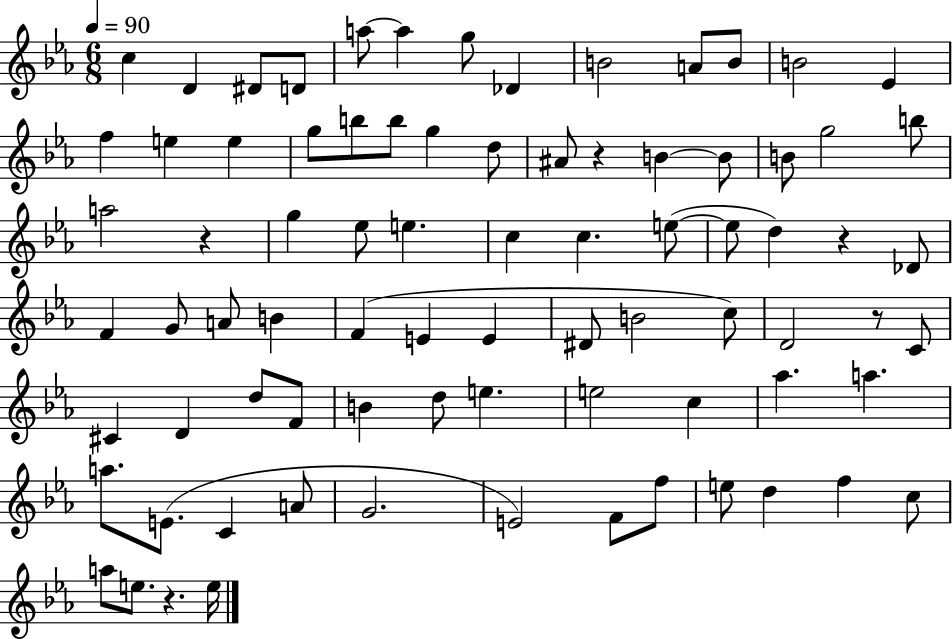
C5/q D4/q D#4/e D4/e A5/e A5/q G5/e Db4/q B4/h A4/e B4/e B4/h Eb4/q F5/q E5/q E5/q G5/e B5/e B5/e G5/q D5/e A#4/e R/q B4/q B4/e B4/e G5/h B5/e A5/h R/q G5/q Eb5/e E5/q. C5/q C5/q. E5/e E5/e D5/q R/q Db4/e F4/q G4/e A4/e B4/q F4/q E4/q E4/q D#4/e B4/h C5/e D4/h R/e C4/e C#4/q D4/q D5/e F4/e B4/q D5/e E5/q. E5/h C5/q Ab5/q. A5/q. A5/e. E4/e. C4/q A4/e G4/h. E4/h F4/e F5/e E5/e D5/q F5/q C5/e A5/e E5/e. R/q. E5/s